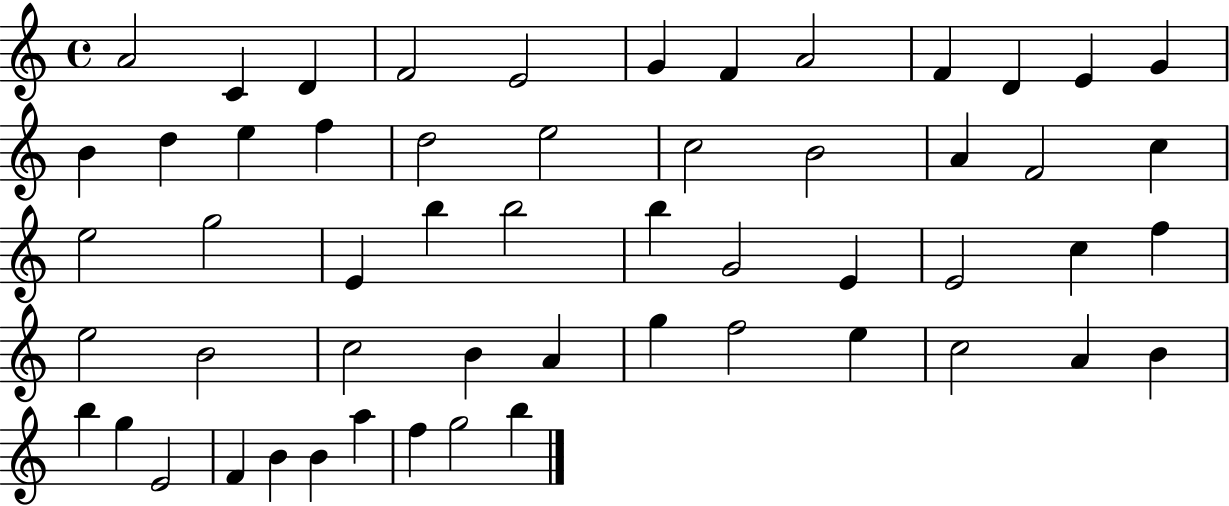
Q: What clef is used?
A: treble